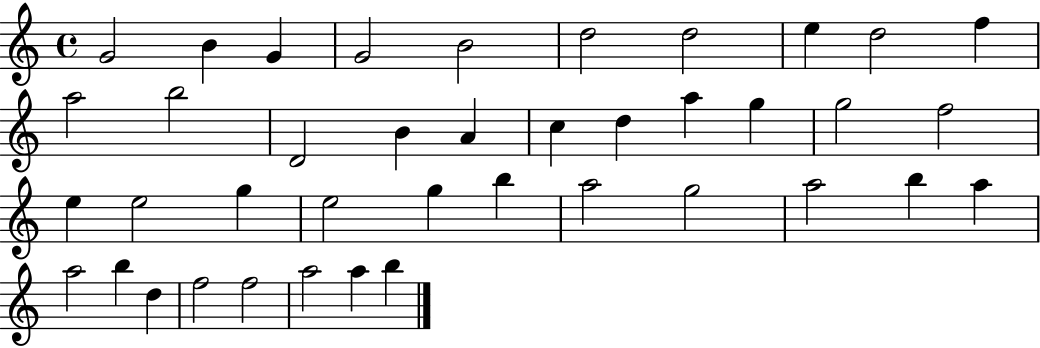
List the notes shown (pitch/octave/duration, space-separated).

G4/h B4/q G4/q G4/h B4/h D5/h D5/h E5/q D5/h F5/q A5/h B5/h D4/h B4/q A4/q C5/q D5/q A5/q G5/q G5/h F5/h E5/q E5/h G5/q E5/h G5/q B5/q A5/h G5/h A5/h B5/q A5/q A5/h B5/q D5/q F5/h F5/h A5/h A5/q B5/q